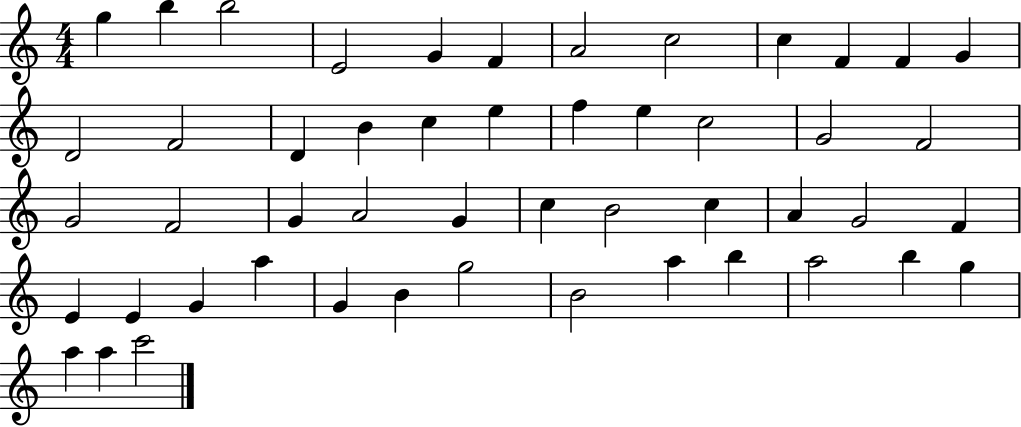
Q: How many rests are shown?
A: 0